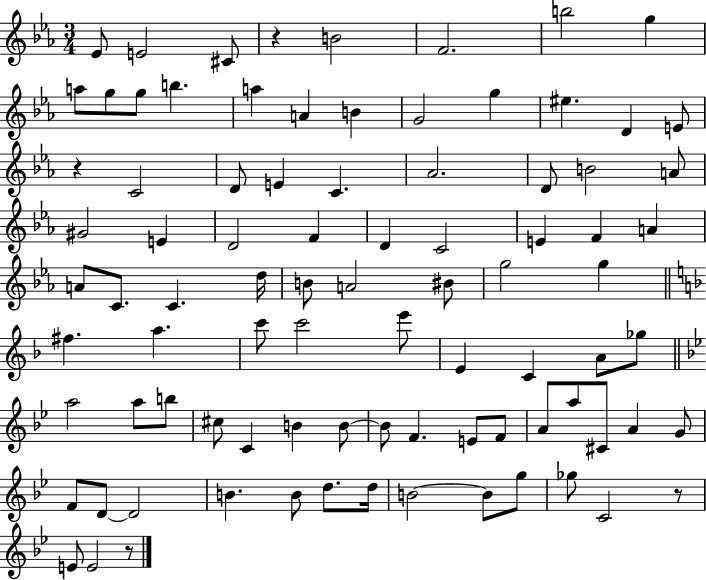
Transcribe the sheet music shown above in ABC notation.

X:1
T:
M:3/4
L:1/8
K:Eb
E =E4 ^C | z2 =B4 | F6 | =b4 g2 |
=a g g =b3 | =a2 =A2 =B2 | G4 g2 | ^e3 D2 =E |
z2 C4 | D =E2 C3 | A6 | D =B4 =A |
^G4 =E2 | D4 F2 | D2 C4 | =E2 F2 =A2 |
=A C3/2 C3 d/2 | =B =A4 ^B | g4 g2 ||
K:F
^f3 a3 | c' c'4 e' | E2 C2 A _g ||
K:Bb
a4 a =b | ^c =C2 =B2 =B- | =B F3 =E F | A a ^C A2 G |
F D- D4 | =B3 =B d3/2 d/2 | =B4- =B g | _g C4 z |
=E =E4 z |]